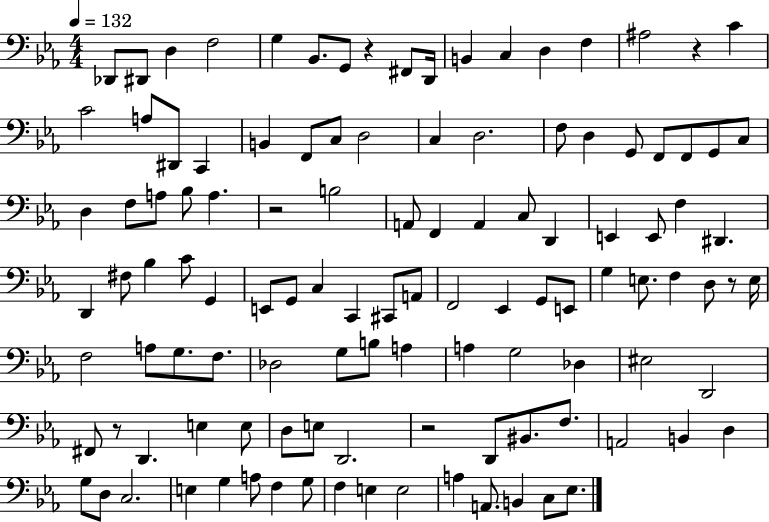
{
  \clef bass
  \numericTimeSignature
  \time 4/4
  \key ees \major
  \tempo 4 = 132
  des,8 dis,8 d4 f2 | g4 bes,8. g,8 r4 fis,8 d,16 | b,4 c4 d4 f4 | ais2 r4 c'4 | \break c'2 a8 dis,8 c,4 | b,4 f,8 c8 d2 | c4 d2. | f8 d4 g,8 f,8 f,8 g,8 c8 | \break d4 f8 a8 bes8 a4. | r2 b2 | a,8 f,4 a,4 c8 d,4 | e,4 e,8 f4 dis,4. | \break d,4 fis8 bes4 c'8 g,4 | e,8 g,8 c4 c,4 cis,8 a,8 | f,2 ees,4 g,8 e,8 | g4 e8. f4 d8 r8 e16 | \break f2 a8 g8. f8. | des2 g8 b8 a4 | a4 g2 des4 | eis2 d,2 | \break fis,8 r8 d,4. e4 e8 | d8 e8 d,2. | r2 d,8 bis,8. f8. | a,2 b,4 d4 | \break g8 d8 c2. | e4 g4 a8 f4 g8 | f4 e4 e2 | a4 a,8. b,4 c8 ees8. | \break \bar "|."
}